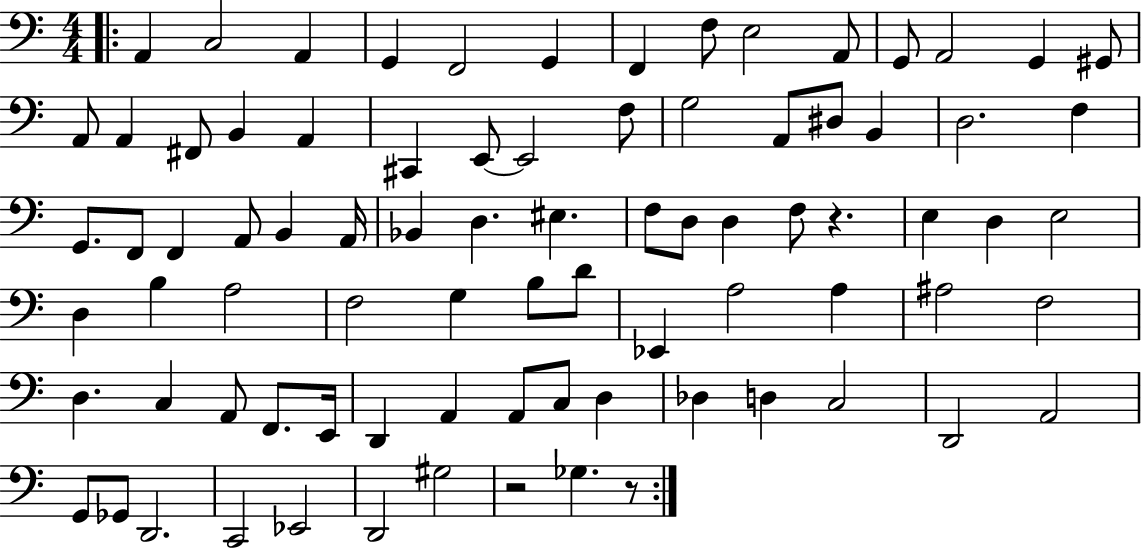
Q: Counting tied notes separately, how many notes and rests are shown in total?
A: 83